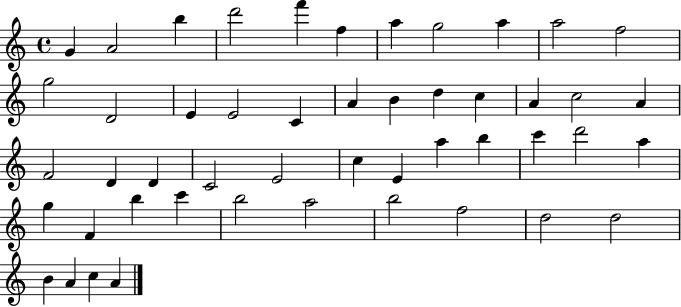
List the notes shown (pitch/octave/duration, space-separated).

G4/q A4/h B5/q D6/h F6/q F5/q A5/q G5/h A5/q A5/h F5/h G5/h D4/h E4/q E4/h C4/q A4/q B4/q D5/q C5/q A4/q C5/h A4/q F4/h D4/q D4/q C4/h E4/h C5/q E4/q A5/q B5/q C6/q D6/h A5/q G5/q F4/q B5/q C6/q B5/h A5/h B5/h F5/h D5/h D5/h B4/q A4/q C5/q A4/q